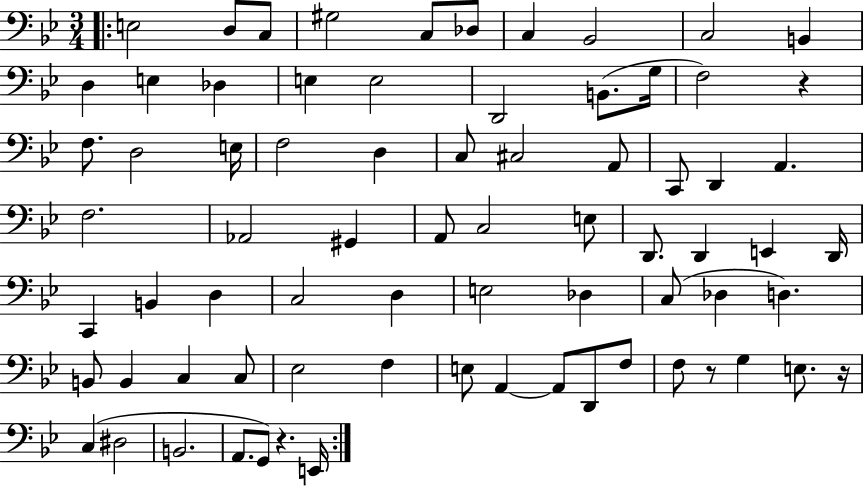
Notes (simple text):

E3/h D3/e C3/e G#3/h C3/e Db3/e C3/q Bb2/h C3/h B2/q D3/q E3/q Db3/q E3/q E3/h D2/h B2/e. G3/s F3/h R/q F3/e. D3/h E3/s F3/h D3/q C3/e C#3/h A2/e C2/e D2/q A2/q. F3/h. Ab2/h G#2/q A2/e C3/h E3/e D2/e. D2/q E2/q D2/s C2/q B2/q D3/q C3/h D3/q E3/h Db3/q C3/e Db3/q D3/q. B2/e B2/q C3/q C3/e Eb3/h F3/q E3/e A2/q A2/e D2/e F3/e F3/e R/e G3/q E3/e. R/s C3/q D#3/h B2/h. A2/e. G2/e R/q. E2/s